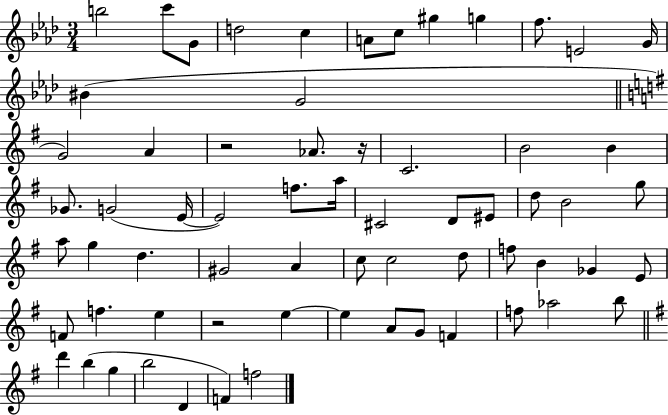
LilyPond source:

{
  \clef treble
  \numericTimeSignature
  \time 3/4
  \key aes \major
  b''2 c'''8 g'8 | d''2 c''4 | a'8 c''8 gis''4 g''4 | f''8. e'2 g'16 | \break bis'4( g'2 | \bar "||" \break \key g \major g'2) a'4 | r2 aes'8. r16 | c'2. | b'2 b'4 | \break ges'8. g'2( e'16~ | e'2) f''8. a''16 | cis'2 d'8 eis'8 | d''8 b'2 g''8 | \break a''8 g''4 d''4. | gis'2 a'4 | c''8 c''2 d''8 | f''8 b'4 ges'4 e'8 | \break f'8 f''4. e''4 | r2 e''4~ | e''4 a'8 g'8 f'4 | f''8 aes''2 b''8 | \break \bar "||" \break \key e \minor d'''4 b''4( g''4 | b''2 d'4 | f'4) f''2 | \bar "|."
}